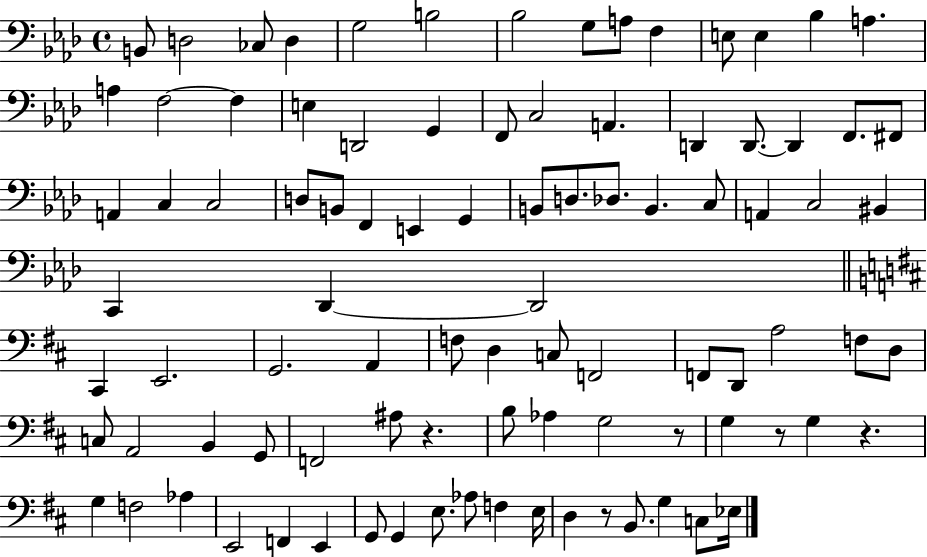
B2/e D3/h Cb3/e D3/q G3/h B3/h Bb3/h G3/e A3/e F3/q E3/e E3/q Bb3/q A3/q. A3/q F3/h F3/q E3/q D2/h G2/q F2/e C3/h A2/q. D2/q D2/e. D2/q F2/e. F#2/e A2/q C3/q C3/h D3/e B2/e F2/q E2/q G2/q B2/e D3/e. Db3/e. B2/q. C3/e A2/q C3/h B#2/q C2/q Db2/q Db2/h C#2/q E2/h. G2/h. A2/q F3/e D3/q C3/e F2/h F2/e D2/e A3/h F3/e D3/e C3/e A2/h B2/q G2/e F2/h A#3/e R/q. B3/e Ab3/q G3/h R/e G3/q R/e G3/q R/q. G3/q F3/h Ab3/q E2/h F2/q E2/q G2/e G2/q E3/e. Ab3/e F3/q E3/s D3/q R/e B2/e. G3/q C3/e Eb3/s